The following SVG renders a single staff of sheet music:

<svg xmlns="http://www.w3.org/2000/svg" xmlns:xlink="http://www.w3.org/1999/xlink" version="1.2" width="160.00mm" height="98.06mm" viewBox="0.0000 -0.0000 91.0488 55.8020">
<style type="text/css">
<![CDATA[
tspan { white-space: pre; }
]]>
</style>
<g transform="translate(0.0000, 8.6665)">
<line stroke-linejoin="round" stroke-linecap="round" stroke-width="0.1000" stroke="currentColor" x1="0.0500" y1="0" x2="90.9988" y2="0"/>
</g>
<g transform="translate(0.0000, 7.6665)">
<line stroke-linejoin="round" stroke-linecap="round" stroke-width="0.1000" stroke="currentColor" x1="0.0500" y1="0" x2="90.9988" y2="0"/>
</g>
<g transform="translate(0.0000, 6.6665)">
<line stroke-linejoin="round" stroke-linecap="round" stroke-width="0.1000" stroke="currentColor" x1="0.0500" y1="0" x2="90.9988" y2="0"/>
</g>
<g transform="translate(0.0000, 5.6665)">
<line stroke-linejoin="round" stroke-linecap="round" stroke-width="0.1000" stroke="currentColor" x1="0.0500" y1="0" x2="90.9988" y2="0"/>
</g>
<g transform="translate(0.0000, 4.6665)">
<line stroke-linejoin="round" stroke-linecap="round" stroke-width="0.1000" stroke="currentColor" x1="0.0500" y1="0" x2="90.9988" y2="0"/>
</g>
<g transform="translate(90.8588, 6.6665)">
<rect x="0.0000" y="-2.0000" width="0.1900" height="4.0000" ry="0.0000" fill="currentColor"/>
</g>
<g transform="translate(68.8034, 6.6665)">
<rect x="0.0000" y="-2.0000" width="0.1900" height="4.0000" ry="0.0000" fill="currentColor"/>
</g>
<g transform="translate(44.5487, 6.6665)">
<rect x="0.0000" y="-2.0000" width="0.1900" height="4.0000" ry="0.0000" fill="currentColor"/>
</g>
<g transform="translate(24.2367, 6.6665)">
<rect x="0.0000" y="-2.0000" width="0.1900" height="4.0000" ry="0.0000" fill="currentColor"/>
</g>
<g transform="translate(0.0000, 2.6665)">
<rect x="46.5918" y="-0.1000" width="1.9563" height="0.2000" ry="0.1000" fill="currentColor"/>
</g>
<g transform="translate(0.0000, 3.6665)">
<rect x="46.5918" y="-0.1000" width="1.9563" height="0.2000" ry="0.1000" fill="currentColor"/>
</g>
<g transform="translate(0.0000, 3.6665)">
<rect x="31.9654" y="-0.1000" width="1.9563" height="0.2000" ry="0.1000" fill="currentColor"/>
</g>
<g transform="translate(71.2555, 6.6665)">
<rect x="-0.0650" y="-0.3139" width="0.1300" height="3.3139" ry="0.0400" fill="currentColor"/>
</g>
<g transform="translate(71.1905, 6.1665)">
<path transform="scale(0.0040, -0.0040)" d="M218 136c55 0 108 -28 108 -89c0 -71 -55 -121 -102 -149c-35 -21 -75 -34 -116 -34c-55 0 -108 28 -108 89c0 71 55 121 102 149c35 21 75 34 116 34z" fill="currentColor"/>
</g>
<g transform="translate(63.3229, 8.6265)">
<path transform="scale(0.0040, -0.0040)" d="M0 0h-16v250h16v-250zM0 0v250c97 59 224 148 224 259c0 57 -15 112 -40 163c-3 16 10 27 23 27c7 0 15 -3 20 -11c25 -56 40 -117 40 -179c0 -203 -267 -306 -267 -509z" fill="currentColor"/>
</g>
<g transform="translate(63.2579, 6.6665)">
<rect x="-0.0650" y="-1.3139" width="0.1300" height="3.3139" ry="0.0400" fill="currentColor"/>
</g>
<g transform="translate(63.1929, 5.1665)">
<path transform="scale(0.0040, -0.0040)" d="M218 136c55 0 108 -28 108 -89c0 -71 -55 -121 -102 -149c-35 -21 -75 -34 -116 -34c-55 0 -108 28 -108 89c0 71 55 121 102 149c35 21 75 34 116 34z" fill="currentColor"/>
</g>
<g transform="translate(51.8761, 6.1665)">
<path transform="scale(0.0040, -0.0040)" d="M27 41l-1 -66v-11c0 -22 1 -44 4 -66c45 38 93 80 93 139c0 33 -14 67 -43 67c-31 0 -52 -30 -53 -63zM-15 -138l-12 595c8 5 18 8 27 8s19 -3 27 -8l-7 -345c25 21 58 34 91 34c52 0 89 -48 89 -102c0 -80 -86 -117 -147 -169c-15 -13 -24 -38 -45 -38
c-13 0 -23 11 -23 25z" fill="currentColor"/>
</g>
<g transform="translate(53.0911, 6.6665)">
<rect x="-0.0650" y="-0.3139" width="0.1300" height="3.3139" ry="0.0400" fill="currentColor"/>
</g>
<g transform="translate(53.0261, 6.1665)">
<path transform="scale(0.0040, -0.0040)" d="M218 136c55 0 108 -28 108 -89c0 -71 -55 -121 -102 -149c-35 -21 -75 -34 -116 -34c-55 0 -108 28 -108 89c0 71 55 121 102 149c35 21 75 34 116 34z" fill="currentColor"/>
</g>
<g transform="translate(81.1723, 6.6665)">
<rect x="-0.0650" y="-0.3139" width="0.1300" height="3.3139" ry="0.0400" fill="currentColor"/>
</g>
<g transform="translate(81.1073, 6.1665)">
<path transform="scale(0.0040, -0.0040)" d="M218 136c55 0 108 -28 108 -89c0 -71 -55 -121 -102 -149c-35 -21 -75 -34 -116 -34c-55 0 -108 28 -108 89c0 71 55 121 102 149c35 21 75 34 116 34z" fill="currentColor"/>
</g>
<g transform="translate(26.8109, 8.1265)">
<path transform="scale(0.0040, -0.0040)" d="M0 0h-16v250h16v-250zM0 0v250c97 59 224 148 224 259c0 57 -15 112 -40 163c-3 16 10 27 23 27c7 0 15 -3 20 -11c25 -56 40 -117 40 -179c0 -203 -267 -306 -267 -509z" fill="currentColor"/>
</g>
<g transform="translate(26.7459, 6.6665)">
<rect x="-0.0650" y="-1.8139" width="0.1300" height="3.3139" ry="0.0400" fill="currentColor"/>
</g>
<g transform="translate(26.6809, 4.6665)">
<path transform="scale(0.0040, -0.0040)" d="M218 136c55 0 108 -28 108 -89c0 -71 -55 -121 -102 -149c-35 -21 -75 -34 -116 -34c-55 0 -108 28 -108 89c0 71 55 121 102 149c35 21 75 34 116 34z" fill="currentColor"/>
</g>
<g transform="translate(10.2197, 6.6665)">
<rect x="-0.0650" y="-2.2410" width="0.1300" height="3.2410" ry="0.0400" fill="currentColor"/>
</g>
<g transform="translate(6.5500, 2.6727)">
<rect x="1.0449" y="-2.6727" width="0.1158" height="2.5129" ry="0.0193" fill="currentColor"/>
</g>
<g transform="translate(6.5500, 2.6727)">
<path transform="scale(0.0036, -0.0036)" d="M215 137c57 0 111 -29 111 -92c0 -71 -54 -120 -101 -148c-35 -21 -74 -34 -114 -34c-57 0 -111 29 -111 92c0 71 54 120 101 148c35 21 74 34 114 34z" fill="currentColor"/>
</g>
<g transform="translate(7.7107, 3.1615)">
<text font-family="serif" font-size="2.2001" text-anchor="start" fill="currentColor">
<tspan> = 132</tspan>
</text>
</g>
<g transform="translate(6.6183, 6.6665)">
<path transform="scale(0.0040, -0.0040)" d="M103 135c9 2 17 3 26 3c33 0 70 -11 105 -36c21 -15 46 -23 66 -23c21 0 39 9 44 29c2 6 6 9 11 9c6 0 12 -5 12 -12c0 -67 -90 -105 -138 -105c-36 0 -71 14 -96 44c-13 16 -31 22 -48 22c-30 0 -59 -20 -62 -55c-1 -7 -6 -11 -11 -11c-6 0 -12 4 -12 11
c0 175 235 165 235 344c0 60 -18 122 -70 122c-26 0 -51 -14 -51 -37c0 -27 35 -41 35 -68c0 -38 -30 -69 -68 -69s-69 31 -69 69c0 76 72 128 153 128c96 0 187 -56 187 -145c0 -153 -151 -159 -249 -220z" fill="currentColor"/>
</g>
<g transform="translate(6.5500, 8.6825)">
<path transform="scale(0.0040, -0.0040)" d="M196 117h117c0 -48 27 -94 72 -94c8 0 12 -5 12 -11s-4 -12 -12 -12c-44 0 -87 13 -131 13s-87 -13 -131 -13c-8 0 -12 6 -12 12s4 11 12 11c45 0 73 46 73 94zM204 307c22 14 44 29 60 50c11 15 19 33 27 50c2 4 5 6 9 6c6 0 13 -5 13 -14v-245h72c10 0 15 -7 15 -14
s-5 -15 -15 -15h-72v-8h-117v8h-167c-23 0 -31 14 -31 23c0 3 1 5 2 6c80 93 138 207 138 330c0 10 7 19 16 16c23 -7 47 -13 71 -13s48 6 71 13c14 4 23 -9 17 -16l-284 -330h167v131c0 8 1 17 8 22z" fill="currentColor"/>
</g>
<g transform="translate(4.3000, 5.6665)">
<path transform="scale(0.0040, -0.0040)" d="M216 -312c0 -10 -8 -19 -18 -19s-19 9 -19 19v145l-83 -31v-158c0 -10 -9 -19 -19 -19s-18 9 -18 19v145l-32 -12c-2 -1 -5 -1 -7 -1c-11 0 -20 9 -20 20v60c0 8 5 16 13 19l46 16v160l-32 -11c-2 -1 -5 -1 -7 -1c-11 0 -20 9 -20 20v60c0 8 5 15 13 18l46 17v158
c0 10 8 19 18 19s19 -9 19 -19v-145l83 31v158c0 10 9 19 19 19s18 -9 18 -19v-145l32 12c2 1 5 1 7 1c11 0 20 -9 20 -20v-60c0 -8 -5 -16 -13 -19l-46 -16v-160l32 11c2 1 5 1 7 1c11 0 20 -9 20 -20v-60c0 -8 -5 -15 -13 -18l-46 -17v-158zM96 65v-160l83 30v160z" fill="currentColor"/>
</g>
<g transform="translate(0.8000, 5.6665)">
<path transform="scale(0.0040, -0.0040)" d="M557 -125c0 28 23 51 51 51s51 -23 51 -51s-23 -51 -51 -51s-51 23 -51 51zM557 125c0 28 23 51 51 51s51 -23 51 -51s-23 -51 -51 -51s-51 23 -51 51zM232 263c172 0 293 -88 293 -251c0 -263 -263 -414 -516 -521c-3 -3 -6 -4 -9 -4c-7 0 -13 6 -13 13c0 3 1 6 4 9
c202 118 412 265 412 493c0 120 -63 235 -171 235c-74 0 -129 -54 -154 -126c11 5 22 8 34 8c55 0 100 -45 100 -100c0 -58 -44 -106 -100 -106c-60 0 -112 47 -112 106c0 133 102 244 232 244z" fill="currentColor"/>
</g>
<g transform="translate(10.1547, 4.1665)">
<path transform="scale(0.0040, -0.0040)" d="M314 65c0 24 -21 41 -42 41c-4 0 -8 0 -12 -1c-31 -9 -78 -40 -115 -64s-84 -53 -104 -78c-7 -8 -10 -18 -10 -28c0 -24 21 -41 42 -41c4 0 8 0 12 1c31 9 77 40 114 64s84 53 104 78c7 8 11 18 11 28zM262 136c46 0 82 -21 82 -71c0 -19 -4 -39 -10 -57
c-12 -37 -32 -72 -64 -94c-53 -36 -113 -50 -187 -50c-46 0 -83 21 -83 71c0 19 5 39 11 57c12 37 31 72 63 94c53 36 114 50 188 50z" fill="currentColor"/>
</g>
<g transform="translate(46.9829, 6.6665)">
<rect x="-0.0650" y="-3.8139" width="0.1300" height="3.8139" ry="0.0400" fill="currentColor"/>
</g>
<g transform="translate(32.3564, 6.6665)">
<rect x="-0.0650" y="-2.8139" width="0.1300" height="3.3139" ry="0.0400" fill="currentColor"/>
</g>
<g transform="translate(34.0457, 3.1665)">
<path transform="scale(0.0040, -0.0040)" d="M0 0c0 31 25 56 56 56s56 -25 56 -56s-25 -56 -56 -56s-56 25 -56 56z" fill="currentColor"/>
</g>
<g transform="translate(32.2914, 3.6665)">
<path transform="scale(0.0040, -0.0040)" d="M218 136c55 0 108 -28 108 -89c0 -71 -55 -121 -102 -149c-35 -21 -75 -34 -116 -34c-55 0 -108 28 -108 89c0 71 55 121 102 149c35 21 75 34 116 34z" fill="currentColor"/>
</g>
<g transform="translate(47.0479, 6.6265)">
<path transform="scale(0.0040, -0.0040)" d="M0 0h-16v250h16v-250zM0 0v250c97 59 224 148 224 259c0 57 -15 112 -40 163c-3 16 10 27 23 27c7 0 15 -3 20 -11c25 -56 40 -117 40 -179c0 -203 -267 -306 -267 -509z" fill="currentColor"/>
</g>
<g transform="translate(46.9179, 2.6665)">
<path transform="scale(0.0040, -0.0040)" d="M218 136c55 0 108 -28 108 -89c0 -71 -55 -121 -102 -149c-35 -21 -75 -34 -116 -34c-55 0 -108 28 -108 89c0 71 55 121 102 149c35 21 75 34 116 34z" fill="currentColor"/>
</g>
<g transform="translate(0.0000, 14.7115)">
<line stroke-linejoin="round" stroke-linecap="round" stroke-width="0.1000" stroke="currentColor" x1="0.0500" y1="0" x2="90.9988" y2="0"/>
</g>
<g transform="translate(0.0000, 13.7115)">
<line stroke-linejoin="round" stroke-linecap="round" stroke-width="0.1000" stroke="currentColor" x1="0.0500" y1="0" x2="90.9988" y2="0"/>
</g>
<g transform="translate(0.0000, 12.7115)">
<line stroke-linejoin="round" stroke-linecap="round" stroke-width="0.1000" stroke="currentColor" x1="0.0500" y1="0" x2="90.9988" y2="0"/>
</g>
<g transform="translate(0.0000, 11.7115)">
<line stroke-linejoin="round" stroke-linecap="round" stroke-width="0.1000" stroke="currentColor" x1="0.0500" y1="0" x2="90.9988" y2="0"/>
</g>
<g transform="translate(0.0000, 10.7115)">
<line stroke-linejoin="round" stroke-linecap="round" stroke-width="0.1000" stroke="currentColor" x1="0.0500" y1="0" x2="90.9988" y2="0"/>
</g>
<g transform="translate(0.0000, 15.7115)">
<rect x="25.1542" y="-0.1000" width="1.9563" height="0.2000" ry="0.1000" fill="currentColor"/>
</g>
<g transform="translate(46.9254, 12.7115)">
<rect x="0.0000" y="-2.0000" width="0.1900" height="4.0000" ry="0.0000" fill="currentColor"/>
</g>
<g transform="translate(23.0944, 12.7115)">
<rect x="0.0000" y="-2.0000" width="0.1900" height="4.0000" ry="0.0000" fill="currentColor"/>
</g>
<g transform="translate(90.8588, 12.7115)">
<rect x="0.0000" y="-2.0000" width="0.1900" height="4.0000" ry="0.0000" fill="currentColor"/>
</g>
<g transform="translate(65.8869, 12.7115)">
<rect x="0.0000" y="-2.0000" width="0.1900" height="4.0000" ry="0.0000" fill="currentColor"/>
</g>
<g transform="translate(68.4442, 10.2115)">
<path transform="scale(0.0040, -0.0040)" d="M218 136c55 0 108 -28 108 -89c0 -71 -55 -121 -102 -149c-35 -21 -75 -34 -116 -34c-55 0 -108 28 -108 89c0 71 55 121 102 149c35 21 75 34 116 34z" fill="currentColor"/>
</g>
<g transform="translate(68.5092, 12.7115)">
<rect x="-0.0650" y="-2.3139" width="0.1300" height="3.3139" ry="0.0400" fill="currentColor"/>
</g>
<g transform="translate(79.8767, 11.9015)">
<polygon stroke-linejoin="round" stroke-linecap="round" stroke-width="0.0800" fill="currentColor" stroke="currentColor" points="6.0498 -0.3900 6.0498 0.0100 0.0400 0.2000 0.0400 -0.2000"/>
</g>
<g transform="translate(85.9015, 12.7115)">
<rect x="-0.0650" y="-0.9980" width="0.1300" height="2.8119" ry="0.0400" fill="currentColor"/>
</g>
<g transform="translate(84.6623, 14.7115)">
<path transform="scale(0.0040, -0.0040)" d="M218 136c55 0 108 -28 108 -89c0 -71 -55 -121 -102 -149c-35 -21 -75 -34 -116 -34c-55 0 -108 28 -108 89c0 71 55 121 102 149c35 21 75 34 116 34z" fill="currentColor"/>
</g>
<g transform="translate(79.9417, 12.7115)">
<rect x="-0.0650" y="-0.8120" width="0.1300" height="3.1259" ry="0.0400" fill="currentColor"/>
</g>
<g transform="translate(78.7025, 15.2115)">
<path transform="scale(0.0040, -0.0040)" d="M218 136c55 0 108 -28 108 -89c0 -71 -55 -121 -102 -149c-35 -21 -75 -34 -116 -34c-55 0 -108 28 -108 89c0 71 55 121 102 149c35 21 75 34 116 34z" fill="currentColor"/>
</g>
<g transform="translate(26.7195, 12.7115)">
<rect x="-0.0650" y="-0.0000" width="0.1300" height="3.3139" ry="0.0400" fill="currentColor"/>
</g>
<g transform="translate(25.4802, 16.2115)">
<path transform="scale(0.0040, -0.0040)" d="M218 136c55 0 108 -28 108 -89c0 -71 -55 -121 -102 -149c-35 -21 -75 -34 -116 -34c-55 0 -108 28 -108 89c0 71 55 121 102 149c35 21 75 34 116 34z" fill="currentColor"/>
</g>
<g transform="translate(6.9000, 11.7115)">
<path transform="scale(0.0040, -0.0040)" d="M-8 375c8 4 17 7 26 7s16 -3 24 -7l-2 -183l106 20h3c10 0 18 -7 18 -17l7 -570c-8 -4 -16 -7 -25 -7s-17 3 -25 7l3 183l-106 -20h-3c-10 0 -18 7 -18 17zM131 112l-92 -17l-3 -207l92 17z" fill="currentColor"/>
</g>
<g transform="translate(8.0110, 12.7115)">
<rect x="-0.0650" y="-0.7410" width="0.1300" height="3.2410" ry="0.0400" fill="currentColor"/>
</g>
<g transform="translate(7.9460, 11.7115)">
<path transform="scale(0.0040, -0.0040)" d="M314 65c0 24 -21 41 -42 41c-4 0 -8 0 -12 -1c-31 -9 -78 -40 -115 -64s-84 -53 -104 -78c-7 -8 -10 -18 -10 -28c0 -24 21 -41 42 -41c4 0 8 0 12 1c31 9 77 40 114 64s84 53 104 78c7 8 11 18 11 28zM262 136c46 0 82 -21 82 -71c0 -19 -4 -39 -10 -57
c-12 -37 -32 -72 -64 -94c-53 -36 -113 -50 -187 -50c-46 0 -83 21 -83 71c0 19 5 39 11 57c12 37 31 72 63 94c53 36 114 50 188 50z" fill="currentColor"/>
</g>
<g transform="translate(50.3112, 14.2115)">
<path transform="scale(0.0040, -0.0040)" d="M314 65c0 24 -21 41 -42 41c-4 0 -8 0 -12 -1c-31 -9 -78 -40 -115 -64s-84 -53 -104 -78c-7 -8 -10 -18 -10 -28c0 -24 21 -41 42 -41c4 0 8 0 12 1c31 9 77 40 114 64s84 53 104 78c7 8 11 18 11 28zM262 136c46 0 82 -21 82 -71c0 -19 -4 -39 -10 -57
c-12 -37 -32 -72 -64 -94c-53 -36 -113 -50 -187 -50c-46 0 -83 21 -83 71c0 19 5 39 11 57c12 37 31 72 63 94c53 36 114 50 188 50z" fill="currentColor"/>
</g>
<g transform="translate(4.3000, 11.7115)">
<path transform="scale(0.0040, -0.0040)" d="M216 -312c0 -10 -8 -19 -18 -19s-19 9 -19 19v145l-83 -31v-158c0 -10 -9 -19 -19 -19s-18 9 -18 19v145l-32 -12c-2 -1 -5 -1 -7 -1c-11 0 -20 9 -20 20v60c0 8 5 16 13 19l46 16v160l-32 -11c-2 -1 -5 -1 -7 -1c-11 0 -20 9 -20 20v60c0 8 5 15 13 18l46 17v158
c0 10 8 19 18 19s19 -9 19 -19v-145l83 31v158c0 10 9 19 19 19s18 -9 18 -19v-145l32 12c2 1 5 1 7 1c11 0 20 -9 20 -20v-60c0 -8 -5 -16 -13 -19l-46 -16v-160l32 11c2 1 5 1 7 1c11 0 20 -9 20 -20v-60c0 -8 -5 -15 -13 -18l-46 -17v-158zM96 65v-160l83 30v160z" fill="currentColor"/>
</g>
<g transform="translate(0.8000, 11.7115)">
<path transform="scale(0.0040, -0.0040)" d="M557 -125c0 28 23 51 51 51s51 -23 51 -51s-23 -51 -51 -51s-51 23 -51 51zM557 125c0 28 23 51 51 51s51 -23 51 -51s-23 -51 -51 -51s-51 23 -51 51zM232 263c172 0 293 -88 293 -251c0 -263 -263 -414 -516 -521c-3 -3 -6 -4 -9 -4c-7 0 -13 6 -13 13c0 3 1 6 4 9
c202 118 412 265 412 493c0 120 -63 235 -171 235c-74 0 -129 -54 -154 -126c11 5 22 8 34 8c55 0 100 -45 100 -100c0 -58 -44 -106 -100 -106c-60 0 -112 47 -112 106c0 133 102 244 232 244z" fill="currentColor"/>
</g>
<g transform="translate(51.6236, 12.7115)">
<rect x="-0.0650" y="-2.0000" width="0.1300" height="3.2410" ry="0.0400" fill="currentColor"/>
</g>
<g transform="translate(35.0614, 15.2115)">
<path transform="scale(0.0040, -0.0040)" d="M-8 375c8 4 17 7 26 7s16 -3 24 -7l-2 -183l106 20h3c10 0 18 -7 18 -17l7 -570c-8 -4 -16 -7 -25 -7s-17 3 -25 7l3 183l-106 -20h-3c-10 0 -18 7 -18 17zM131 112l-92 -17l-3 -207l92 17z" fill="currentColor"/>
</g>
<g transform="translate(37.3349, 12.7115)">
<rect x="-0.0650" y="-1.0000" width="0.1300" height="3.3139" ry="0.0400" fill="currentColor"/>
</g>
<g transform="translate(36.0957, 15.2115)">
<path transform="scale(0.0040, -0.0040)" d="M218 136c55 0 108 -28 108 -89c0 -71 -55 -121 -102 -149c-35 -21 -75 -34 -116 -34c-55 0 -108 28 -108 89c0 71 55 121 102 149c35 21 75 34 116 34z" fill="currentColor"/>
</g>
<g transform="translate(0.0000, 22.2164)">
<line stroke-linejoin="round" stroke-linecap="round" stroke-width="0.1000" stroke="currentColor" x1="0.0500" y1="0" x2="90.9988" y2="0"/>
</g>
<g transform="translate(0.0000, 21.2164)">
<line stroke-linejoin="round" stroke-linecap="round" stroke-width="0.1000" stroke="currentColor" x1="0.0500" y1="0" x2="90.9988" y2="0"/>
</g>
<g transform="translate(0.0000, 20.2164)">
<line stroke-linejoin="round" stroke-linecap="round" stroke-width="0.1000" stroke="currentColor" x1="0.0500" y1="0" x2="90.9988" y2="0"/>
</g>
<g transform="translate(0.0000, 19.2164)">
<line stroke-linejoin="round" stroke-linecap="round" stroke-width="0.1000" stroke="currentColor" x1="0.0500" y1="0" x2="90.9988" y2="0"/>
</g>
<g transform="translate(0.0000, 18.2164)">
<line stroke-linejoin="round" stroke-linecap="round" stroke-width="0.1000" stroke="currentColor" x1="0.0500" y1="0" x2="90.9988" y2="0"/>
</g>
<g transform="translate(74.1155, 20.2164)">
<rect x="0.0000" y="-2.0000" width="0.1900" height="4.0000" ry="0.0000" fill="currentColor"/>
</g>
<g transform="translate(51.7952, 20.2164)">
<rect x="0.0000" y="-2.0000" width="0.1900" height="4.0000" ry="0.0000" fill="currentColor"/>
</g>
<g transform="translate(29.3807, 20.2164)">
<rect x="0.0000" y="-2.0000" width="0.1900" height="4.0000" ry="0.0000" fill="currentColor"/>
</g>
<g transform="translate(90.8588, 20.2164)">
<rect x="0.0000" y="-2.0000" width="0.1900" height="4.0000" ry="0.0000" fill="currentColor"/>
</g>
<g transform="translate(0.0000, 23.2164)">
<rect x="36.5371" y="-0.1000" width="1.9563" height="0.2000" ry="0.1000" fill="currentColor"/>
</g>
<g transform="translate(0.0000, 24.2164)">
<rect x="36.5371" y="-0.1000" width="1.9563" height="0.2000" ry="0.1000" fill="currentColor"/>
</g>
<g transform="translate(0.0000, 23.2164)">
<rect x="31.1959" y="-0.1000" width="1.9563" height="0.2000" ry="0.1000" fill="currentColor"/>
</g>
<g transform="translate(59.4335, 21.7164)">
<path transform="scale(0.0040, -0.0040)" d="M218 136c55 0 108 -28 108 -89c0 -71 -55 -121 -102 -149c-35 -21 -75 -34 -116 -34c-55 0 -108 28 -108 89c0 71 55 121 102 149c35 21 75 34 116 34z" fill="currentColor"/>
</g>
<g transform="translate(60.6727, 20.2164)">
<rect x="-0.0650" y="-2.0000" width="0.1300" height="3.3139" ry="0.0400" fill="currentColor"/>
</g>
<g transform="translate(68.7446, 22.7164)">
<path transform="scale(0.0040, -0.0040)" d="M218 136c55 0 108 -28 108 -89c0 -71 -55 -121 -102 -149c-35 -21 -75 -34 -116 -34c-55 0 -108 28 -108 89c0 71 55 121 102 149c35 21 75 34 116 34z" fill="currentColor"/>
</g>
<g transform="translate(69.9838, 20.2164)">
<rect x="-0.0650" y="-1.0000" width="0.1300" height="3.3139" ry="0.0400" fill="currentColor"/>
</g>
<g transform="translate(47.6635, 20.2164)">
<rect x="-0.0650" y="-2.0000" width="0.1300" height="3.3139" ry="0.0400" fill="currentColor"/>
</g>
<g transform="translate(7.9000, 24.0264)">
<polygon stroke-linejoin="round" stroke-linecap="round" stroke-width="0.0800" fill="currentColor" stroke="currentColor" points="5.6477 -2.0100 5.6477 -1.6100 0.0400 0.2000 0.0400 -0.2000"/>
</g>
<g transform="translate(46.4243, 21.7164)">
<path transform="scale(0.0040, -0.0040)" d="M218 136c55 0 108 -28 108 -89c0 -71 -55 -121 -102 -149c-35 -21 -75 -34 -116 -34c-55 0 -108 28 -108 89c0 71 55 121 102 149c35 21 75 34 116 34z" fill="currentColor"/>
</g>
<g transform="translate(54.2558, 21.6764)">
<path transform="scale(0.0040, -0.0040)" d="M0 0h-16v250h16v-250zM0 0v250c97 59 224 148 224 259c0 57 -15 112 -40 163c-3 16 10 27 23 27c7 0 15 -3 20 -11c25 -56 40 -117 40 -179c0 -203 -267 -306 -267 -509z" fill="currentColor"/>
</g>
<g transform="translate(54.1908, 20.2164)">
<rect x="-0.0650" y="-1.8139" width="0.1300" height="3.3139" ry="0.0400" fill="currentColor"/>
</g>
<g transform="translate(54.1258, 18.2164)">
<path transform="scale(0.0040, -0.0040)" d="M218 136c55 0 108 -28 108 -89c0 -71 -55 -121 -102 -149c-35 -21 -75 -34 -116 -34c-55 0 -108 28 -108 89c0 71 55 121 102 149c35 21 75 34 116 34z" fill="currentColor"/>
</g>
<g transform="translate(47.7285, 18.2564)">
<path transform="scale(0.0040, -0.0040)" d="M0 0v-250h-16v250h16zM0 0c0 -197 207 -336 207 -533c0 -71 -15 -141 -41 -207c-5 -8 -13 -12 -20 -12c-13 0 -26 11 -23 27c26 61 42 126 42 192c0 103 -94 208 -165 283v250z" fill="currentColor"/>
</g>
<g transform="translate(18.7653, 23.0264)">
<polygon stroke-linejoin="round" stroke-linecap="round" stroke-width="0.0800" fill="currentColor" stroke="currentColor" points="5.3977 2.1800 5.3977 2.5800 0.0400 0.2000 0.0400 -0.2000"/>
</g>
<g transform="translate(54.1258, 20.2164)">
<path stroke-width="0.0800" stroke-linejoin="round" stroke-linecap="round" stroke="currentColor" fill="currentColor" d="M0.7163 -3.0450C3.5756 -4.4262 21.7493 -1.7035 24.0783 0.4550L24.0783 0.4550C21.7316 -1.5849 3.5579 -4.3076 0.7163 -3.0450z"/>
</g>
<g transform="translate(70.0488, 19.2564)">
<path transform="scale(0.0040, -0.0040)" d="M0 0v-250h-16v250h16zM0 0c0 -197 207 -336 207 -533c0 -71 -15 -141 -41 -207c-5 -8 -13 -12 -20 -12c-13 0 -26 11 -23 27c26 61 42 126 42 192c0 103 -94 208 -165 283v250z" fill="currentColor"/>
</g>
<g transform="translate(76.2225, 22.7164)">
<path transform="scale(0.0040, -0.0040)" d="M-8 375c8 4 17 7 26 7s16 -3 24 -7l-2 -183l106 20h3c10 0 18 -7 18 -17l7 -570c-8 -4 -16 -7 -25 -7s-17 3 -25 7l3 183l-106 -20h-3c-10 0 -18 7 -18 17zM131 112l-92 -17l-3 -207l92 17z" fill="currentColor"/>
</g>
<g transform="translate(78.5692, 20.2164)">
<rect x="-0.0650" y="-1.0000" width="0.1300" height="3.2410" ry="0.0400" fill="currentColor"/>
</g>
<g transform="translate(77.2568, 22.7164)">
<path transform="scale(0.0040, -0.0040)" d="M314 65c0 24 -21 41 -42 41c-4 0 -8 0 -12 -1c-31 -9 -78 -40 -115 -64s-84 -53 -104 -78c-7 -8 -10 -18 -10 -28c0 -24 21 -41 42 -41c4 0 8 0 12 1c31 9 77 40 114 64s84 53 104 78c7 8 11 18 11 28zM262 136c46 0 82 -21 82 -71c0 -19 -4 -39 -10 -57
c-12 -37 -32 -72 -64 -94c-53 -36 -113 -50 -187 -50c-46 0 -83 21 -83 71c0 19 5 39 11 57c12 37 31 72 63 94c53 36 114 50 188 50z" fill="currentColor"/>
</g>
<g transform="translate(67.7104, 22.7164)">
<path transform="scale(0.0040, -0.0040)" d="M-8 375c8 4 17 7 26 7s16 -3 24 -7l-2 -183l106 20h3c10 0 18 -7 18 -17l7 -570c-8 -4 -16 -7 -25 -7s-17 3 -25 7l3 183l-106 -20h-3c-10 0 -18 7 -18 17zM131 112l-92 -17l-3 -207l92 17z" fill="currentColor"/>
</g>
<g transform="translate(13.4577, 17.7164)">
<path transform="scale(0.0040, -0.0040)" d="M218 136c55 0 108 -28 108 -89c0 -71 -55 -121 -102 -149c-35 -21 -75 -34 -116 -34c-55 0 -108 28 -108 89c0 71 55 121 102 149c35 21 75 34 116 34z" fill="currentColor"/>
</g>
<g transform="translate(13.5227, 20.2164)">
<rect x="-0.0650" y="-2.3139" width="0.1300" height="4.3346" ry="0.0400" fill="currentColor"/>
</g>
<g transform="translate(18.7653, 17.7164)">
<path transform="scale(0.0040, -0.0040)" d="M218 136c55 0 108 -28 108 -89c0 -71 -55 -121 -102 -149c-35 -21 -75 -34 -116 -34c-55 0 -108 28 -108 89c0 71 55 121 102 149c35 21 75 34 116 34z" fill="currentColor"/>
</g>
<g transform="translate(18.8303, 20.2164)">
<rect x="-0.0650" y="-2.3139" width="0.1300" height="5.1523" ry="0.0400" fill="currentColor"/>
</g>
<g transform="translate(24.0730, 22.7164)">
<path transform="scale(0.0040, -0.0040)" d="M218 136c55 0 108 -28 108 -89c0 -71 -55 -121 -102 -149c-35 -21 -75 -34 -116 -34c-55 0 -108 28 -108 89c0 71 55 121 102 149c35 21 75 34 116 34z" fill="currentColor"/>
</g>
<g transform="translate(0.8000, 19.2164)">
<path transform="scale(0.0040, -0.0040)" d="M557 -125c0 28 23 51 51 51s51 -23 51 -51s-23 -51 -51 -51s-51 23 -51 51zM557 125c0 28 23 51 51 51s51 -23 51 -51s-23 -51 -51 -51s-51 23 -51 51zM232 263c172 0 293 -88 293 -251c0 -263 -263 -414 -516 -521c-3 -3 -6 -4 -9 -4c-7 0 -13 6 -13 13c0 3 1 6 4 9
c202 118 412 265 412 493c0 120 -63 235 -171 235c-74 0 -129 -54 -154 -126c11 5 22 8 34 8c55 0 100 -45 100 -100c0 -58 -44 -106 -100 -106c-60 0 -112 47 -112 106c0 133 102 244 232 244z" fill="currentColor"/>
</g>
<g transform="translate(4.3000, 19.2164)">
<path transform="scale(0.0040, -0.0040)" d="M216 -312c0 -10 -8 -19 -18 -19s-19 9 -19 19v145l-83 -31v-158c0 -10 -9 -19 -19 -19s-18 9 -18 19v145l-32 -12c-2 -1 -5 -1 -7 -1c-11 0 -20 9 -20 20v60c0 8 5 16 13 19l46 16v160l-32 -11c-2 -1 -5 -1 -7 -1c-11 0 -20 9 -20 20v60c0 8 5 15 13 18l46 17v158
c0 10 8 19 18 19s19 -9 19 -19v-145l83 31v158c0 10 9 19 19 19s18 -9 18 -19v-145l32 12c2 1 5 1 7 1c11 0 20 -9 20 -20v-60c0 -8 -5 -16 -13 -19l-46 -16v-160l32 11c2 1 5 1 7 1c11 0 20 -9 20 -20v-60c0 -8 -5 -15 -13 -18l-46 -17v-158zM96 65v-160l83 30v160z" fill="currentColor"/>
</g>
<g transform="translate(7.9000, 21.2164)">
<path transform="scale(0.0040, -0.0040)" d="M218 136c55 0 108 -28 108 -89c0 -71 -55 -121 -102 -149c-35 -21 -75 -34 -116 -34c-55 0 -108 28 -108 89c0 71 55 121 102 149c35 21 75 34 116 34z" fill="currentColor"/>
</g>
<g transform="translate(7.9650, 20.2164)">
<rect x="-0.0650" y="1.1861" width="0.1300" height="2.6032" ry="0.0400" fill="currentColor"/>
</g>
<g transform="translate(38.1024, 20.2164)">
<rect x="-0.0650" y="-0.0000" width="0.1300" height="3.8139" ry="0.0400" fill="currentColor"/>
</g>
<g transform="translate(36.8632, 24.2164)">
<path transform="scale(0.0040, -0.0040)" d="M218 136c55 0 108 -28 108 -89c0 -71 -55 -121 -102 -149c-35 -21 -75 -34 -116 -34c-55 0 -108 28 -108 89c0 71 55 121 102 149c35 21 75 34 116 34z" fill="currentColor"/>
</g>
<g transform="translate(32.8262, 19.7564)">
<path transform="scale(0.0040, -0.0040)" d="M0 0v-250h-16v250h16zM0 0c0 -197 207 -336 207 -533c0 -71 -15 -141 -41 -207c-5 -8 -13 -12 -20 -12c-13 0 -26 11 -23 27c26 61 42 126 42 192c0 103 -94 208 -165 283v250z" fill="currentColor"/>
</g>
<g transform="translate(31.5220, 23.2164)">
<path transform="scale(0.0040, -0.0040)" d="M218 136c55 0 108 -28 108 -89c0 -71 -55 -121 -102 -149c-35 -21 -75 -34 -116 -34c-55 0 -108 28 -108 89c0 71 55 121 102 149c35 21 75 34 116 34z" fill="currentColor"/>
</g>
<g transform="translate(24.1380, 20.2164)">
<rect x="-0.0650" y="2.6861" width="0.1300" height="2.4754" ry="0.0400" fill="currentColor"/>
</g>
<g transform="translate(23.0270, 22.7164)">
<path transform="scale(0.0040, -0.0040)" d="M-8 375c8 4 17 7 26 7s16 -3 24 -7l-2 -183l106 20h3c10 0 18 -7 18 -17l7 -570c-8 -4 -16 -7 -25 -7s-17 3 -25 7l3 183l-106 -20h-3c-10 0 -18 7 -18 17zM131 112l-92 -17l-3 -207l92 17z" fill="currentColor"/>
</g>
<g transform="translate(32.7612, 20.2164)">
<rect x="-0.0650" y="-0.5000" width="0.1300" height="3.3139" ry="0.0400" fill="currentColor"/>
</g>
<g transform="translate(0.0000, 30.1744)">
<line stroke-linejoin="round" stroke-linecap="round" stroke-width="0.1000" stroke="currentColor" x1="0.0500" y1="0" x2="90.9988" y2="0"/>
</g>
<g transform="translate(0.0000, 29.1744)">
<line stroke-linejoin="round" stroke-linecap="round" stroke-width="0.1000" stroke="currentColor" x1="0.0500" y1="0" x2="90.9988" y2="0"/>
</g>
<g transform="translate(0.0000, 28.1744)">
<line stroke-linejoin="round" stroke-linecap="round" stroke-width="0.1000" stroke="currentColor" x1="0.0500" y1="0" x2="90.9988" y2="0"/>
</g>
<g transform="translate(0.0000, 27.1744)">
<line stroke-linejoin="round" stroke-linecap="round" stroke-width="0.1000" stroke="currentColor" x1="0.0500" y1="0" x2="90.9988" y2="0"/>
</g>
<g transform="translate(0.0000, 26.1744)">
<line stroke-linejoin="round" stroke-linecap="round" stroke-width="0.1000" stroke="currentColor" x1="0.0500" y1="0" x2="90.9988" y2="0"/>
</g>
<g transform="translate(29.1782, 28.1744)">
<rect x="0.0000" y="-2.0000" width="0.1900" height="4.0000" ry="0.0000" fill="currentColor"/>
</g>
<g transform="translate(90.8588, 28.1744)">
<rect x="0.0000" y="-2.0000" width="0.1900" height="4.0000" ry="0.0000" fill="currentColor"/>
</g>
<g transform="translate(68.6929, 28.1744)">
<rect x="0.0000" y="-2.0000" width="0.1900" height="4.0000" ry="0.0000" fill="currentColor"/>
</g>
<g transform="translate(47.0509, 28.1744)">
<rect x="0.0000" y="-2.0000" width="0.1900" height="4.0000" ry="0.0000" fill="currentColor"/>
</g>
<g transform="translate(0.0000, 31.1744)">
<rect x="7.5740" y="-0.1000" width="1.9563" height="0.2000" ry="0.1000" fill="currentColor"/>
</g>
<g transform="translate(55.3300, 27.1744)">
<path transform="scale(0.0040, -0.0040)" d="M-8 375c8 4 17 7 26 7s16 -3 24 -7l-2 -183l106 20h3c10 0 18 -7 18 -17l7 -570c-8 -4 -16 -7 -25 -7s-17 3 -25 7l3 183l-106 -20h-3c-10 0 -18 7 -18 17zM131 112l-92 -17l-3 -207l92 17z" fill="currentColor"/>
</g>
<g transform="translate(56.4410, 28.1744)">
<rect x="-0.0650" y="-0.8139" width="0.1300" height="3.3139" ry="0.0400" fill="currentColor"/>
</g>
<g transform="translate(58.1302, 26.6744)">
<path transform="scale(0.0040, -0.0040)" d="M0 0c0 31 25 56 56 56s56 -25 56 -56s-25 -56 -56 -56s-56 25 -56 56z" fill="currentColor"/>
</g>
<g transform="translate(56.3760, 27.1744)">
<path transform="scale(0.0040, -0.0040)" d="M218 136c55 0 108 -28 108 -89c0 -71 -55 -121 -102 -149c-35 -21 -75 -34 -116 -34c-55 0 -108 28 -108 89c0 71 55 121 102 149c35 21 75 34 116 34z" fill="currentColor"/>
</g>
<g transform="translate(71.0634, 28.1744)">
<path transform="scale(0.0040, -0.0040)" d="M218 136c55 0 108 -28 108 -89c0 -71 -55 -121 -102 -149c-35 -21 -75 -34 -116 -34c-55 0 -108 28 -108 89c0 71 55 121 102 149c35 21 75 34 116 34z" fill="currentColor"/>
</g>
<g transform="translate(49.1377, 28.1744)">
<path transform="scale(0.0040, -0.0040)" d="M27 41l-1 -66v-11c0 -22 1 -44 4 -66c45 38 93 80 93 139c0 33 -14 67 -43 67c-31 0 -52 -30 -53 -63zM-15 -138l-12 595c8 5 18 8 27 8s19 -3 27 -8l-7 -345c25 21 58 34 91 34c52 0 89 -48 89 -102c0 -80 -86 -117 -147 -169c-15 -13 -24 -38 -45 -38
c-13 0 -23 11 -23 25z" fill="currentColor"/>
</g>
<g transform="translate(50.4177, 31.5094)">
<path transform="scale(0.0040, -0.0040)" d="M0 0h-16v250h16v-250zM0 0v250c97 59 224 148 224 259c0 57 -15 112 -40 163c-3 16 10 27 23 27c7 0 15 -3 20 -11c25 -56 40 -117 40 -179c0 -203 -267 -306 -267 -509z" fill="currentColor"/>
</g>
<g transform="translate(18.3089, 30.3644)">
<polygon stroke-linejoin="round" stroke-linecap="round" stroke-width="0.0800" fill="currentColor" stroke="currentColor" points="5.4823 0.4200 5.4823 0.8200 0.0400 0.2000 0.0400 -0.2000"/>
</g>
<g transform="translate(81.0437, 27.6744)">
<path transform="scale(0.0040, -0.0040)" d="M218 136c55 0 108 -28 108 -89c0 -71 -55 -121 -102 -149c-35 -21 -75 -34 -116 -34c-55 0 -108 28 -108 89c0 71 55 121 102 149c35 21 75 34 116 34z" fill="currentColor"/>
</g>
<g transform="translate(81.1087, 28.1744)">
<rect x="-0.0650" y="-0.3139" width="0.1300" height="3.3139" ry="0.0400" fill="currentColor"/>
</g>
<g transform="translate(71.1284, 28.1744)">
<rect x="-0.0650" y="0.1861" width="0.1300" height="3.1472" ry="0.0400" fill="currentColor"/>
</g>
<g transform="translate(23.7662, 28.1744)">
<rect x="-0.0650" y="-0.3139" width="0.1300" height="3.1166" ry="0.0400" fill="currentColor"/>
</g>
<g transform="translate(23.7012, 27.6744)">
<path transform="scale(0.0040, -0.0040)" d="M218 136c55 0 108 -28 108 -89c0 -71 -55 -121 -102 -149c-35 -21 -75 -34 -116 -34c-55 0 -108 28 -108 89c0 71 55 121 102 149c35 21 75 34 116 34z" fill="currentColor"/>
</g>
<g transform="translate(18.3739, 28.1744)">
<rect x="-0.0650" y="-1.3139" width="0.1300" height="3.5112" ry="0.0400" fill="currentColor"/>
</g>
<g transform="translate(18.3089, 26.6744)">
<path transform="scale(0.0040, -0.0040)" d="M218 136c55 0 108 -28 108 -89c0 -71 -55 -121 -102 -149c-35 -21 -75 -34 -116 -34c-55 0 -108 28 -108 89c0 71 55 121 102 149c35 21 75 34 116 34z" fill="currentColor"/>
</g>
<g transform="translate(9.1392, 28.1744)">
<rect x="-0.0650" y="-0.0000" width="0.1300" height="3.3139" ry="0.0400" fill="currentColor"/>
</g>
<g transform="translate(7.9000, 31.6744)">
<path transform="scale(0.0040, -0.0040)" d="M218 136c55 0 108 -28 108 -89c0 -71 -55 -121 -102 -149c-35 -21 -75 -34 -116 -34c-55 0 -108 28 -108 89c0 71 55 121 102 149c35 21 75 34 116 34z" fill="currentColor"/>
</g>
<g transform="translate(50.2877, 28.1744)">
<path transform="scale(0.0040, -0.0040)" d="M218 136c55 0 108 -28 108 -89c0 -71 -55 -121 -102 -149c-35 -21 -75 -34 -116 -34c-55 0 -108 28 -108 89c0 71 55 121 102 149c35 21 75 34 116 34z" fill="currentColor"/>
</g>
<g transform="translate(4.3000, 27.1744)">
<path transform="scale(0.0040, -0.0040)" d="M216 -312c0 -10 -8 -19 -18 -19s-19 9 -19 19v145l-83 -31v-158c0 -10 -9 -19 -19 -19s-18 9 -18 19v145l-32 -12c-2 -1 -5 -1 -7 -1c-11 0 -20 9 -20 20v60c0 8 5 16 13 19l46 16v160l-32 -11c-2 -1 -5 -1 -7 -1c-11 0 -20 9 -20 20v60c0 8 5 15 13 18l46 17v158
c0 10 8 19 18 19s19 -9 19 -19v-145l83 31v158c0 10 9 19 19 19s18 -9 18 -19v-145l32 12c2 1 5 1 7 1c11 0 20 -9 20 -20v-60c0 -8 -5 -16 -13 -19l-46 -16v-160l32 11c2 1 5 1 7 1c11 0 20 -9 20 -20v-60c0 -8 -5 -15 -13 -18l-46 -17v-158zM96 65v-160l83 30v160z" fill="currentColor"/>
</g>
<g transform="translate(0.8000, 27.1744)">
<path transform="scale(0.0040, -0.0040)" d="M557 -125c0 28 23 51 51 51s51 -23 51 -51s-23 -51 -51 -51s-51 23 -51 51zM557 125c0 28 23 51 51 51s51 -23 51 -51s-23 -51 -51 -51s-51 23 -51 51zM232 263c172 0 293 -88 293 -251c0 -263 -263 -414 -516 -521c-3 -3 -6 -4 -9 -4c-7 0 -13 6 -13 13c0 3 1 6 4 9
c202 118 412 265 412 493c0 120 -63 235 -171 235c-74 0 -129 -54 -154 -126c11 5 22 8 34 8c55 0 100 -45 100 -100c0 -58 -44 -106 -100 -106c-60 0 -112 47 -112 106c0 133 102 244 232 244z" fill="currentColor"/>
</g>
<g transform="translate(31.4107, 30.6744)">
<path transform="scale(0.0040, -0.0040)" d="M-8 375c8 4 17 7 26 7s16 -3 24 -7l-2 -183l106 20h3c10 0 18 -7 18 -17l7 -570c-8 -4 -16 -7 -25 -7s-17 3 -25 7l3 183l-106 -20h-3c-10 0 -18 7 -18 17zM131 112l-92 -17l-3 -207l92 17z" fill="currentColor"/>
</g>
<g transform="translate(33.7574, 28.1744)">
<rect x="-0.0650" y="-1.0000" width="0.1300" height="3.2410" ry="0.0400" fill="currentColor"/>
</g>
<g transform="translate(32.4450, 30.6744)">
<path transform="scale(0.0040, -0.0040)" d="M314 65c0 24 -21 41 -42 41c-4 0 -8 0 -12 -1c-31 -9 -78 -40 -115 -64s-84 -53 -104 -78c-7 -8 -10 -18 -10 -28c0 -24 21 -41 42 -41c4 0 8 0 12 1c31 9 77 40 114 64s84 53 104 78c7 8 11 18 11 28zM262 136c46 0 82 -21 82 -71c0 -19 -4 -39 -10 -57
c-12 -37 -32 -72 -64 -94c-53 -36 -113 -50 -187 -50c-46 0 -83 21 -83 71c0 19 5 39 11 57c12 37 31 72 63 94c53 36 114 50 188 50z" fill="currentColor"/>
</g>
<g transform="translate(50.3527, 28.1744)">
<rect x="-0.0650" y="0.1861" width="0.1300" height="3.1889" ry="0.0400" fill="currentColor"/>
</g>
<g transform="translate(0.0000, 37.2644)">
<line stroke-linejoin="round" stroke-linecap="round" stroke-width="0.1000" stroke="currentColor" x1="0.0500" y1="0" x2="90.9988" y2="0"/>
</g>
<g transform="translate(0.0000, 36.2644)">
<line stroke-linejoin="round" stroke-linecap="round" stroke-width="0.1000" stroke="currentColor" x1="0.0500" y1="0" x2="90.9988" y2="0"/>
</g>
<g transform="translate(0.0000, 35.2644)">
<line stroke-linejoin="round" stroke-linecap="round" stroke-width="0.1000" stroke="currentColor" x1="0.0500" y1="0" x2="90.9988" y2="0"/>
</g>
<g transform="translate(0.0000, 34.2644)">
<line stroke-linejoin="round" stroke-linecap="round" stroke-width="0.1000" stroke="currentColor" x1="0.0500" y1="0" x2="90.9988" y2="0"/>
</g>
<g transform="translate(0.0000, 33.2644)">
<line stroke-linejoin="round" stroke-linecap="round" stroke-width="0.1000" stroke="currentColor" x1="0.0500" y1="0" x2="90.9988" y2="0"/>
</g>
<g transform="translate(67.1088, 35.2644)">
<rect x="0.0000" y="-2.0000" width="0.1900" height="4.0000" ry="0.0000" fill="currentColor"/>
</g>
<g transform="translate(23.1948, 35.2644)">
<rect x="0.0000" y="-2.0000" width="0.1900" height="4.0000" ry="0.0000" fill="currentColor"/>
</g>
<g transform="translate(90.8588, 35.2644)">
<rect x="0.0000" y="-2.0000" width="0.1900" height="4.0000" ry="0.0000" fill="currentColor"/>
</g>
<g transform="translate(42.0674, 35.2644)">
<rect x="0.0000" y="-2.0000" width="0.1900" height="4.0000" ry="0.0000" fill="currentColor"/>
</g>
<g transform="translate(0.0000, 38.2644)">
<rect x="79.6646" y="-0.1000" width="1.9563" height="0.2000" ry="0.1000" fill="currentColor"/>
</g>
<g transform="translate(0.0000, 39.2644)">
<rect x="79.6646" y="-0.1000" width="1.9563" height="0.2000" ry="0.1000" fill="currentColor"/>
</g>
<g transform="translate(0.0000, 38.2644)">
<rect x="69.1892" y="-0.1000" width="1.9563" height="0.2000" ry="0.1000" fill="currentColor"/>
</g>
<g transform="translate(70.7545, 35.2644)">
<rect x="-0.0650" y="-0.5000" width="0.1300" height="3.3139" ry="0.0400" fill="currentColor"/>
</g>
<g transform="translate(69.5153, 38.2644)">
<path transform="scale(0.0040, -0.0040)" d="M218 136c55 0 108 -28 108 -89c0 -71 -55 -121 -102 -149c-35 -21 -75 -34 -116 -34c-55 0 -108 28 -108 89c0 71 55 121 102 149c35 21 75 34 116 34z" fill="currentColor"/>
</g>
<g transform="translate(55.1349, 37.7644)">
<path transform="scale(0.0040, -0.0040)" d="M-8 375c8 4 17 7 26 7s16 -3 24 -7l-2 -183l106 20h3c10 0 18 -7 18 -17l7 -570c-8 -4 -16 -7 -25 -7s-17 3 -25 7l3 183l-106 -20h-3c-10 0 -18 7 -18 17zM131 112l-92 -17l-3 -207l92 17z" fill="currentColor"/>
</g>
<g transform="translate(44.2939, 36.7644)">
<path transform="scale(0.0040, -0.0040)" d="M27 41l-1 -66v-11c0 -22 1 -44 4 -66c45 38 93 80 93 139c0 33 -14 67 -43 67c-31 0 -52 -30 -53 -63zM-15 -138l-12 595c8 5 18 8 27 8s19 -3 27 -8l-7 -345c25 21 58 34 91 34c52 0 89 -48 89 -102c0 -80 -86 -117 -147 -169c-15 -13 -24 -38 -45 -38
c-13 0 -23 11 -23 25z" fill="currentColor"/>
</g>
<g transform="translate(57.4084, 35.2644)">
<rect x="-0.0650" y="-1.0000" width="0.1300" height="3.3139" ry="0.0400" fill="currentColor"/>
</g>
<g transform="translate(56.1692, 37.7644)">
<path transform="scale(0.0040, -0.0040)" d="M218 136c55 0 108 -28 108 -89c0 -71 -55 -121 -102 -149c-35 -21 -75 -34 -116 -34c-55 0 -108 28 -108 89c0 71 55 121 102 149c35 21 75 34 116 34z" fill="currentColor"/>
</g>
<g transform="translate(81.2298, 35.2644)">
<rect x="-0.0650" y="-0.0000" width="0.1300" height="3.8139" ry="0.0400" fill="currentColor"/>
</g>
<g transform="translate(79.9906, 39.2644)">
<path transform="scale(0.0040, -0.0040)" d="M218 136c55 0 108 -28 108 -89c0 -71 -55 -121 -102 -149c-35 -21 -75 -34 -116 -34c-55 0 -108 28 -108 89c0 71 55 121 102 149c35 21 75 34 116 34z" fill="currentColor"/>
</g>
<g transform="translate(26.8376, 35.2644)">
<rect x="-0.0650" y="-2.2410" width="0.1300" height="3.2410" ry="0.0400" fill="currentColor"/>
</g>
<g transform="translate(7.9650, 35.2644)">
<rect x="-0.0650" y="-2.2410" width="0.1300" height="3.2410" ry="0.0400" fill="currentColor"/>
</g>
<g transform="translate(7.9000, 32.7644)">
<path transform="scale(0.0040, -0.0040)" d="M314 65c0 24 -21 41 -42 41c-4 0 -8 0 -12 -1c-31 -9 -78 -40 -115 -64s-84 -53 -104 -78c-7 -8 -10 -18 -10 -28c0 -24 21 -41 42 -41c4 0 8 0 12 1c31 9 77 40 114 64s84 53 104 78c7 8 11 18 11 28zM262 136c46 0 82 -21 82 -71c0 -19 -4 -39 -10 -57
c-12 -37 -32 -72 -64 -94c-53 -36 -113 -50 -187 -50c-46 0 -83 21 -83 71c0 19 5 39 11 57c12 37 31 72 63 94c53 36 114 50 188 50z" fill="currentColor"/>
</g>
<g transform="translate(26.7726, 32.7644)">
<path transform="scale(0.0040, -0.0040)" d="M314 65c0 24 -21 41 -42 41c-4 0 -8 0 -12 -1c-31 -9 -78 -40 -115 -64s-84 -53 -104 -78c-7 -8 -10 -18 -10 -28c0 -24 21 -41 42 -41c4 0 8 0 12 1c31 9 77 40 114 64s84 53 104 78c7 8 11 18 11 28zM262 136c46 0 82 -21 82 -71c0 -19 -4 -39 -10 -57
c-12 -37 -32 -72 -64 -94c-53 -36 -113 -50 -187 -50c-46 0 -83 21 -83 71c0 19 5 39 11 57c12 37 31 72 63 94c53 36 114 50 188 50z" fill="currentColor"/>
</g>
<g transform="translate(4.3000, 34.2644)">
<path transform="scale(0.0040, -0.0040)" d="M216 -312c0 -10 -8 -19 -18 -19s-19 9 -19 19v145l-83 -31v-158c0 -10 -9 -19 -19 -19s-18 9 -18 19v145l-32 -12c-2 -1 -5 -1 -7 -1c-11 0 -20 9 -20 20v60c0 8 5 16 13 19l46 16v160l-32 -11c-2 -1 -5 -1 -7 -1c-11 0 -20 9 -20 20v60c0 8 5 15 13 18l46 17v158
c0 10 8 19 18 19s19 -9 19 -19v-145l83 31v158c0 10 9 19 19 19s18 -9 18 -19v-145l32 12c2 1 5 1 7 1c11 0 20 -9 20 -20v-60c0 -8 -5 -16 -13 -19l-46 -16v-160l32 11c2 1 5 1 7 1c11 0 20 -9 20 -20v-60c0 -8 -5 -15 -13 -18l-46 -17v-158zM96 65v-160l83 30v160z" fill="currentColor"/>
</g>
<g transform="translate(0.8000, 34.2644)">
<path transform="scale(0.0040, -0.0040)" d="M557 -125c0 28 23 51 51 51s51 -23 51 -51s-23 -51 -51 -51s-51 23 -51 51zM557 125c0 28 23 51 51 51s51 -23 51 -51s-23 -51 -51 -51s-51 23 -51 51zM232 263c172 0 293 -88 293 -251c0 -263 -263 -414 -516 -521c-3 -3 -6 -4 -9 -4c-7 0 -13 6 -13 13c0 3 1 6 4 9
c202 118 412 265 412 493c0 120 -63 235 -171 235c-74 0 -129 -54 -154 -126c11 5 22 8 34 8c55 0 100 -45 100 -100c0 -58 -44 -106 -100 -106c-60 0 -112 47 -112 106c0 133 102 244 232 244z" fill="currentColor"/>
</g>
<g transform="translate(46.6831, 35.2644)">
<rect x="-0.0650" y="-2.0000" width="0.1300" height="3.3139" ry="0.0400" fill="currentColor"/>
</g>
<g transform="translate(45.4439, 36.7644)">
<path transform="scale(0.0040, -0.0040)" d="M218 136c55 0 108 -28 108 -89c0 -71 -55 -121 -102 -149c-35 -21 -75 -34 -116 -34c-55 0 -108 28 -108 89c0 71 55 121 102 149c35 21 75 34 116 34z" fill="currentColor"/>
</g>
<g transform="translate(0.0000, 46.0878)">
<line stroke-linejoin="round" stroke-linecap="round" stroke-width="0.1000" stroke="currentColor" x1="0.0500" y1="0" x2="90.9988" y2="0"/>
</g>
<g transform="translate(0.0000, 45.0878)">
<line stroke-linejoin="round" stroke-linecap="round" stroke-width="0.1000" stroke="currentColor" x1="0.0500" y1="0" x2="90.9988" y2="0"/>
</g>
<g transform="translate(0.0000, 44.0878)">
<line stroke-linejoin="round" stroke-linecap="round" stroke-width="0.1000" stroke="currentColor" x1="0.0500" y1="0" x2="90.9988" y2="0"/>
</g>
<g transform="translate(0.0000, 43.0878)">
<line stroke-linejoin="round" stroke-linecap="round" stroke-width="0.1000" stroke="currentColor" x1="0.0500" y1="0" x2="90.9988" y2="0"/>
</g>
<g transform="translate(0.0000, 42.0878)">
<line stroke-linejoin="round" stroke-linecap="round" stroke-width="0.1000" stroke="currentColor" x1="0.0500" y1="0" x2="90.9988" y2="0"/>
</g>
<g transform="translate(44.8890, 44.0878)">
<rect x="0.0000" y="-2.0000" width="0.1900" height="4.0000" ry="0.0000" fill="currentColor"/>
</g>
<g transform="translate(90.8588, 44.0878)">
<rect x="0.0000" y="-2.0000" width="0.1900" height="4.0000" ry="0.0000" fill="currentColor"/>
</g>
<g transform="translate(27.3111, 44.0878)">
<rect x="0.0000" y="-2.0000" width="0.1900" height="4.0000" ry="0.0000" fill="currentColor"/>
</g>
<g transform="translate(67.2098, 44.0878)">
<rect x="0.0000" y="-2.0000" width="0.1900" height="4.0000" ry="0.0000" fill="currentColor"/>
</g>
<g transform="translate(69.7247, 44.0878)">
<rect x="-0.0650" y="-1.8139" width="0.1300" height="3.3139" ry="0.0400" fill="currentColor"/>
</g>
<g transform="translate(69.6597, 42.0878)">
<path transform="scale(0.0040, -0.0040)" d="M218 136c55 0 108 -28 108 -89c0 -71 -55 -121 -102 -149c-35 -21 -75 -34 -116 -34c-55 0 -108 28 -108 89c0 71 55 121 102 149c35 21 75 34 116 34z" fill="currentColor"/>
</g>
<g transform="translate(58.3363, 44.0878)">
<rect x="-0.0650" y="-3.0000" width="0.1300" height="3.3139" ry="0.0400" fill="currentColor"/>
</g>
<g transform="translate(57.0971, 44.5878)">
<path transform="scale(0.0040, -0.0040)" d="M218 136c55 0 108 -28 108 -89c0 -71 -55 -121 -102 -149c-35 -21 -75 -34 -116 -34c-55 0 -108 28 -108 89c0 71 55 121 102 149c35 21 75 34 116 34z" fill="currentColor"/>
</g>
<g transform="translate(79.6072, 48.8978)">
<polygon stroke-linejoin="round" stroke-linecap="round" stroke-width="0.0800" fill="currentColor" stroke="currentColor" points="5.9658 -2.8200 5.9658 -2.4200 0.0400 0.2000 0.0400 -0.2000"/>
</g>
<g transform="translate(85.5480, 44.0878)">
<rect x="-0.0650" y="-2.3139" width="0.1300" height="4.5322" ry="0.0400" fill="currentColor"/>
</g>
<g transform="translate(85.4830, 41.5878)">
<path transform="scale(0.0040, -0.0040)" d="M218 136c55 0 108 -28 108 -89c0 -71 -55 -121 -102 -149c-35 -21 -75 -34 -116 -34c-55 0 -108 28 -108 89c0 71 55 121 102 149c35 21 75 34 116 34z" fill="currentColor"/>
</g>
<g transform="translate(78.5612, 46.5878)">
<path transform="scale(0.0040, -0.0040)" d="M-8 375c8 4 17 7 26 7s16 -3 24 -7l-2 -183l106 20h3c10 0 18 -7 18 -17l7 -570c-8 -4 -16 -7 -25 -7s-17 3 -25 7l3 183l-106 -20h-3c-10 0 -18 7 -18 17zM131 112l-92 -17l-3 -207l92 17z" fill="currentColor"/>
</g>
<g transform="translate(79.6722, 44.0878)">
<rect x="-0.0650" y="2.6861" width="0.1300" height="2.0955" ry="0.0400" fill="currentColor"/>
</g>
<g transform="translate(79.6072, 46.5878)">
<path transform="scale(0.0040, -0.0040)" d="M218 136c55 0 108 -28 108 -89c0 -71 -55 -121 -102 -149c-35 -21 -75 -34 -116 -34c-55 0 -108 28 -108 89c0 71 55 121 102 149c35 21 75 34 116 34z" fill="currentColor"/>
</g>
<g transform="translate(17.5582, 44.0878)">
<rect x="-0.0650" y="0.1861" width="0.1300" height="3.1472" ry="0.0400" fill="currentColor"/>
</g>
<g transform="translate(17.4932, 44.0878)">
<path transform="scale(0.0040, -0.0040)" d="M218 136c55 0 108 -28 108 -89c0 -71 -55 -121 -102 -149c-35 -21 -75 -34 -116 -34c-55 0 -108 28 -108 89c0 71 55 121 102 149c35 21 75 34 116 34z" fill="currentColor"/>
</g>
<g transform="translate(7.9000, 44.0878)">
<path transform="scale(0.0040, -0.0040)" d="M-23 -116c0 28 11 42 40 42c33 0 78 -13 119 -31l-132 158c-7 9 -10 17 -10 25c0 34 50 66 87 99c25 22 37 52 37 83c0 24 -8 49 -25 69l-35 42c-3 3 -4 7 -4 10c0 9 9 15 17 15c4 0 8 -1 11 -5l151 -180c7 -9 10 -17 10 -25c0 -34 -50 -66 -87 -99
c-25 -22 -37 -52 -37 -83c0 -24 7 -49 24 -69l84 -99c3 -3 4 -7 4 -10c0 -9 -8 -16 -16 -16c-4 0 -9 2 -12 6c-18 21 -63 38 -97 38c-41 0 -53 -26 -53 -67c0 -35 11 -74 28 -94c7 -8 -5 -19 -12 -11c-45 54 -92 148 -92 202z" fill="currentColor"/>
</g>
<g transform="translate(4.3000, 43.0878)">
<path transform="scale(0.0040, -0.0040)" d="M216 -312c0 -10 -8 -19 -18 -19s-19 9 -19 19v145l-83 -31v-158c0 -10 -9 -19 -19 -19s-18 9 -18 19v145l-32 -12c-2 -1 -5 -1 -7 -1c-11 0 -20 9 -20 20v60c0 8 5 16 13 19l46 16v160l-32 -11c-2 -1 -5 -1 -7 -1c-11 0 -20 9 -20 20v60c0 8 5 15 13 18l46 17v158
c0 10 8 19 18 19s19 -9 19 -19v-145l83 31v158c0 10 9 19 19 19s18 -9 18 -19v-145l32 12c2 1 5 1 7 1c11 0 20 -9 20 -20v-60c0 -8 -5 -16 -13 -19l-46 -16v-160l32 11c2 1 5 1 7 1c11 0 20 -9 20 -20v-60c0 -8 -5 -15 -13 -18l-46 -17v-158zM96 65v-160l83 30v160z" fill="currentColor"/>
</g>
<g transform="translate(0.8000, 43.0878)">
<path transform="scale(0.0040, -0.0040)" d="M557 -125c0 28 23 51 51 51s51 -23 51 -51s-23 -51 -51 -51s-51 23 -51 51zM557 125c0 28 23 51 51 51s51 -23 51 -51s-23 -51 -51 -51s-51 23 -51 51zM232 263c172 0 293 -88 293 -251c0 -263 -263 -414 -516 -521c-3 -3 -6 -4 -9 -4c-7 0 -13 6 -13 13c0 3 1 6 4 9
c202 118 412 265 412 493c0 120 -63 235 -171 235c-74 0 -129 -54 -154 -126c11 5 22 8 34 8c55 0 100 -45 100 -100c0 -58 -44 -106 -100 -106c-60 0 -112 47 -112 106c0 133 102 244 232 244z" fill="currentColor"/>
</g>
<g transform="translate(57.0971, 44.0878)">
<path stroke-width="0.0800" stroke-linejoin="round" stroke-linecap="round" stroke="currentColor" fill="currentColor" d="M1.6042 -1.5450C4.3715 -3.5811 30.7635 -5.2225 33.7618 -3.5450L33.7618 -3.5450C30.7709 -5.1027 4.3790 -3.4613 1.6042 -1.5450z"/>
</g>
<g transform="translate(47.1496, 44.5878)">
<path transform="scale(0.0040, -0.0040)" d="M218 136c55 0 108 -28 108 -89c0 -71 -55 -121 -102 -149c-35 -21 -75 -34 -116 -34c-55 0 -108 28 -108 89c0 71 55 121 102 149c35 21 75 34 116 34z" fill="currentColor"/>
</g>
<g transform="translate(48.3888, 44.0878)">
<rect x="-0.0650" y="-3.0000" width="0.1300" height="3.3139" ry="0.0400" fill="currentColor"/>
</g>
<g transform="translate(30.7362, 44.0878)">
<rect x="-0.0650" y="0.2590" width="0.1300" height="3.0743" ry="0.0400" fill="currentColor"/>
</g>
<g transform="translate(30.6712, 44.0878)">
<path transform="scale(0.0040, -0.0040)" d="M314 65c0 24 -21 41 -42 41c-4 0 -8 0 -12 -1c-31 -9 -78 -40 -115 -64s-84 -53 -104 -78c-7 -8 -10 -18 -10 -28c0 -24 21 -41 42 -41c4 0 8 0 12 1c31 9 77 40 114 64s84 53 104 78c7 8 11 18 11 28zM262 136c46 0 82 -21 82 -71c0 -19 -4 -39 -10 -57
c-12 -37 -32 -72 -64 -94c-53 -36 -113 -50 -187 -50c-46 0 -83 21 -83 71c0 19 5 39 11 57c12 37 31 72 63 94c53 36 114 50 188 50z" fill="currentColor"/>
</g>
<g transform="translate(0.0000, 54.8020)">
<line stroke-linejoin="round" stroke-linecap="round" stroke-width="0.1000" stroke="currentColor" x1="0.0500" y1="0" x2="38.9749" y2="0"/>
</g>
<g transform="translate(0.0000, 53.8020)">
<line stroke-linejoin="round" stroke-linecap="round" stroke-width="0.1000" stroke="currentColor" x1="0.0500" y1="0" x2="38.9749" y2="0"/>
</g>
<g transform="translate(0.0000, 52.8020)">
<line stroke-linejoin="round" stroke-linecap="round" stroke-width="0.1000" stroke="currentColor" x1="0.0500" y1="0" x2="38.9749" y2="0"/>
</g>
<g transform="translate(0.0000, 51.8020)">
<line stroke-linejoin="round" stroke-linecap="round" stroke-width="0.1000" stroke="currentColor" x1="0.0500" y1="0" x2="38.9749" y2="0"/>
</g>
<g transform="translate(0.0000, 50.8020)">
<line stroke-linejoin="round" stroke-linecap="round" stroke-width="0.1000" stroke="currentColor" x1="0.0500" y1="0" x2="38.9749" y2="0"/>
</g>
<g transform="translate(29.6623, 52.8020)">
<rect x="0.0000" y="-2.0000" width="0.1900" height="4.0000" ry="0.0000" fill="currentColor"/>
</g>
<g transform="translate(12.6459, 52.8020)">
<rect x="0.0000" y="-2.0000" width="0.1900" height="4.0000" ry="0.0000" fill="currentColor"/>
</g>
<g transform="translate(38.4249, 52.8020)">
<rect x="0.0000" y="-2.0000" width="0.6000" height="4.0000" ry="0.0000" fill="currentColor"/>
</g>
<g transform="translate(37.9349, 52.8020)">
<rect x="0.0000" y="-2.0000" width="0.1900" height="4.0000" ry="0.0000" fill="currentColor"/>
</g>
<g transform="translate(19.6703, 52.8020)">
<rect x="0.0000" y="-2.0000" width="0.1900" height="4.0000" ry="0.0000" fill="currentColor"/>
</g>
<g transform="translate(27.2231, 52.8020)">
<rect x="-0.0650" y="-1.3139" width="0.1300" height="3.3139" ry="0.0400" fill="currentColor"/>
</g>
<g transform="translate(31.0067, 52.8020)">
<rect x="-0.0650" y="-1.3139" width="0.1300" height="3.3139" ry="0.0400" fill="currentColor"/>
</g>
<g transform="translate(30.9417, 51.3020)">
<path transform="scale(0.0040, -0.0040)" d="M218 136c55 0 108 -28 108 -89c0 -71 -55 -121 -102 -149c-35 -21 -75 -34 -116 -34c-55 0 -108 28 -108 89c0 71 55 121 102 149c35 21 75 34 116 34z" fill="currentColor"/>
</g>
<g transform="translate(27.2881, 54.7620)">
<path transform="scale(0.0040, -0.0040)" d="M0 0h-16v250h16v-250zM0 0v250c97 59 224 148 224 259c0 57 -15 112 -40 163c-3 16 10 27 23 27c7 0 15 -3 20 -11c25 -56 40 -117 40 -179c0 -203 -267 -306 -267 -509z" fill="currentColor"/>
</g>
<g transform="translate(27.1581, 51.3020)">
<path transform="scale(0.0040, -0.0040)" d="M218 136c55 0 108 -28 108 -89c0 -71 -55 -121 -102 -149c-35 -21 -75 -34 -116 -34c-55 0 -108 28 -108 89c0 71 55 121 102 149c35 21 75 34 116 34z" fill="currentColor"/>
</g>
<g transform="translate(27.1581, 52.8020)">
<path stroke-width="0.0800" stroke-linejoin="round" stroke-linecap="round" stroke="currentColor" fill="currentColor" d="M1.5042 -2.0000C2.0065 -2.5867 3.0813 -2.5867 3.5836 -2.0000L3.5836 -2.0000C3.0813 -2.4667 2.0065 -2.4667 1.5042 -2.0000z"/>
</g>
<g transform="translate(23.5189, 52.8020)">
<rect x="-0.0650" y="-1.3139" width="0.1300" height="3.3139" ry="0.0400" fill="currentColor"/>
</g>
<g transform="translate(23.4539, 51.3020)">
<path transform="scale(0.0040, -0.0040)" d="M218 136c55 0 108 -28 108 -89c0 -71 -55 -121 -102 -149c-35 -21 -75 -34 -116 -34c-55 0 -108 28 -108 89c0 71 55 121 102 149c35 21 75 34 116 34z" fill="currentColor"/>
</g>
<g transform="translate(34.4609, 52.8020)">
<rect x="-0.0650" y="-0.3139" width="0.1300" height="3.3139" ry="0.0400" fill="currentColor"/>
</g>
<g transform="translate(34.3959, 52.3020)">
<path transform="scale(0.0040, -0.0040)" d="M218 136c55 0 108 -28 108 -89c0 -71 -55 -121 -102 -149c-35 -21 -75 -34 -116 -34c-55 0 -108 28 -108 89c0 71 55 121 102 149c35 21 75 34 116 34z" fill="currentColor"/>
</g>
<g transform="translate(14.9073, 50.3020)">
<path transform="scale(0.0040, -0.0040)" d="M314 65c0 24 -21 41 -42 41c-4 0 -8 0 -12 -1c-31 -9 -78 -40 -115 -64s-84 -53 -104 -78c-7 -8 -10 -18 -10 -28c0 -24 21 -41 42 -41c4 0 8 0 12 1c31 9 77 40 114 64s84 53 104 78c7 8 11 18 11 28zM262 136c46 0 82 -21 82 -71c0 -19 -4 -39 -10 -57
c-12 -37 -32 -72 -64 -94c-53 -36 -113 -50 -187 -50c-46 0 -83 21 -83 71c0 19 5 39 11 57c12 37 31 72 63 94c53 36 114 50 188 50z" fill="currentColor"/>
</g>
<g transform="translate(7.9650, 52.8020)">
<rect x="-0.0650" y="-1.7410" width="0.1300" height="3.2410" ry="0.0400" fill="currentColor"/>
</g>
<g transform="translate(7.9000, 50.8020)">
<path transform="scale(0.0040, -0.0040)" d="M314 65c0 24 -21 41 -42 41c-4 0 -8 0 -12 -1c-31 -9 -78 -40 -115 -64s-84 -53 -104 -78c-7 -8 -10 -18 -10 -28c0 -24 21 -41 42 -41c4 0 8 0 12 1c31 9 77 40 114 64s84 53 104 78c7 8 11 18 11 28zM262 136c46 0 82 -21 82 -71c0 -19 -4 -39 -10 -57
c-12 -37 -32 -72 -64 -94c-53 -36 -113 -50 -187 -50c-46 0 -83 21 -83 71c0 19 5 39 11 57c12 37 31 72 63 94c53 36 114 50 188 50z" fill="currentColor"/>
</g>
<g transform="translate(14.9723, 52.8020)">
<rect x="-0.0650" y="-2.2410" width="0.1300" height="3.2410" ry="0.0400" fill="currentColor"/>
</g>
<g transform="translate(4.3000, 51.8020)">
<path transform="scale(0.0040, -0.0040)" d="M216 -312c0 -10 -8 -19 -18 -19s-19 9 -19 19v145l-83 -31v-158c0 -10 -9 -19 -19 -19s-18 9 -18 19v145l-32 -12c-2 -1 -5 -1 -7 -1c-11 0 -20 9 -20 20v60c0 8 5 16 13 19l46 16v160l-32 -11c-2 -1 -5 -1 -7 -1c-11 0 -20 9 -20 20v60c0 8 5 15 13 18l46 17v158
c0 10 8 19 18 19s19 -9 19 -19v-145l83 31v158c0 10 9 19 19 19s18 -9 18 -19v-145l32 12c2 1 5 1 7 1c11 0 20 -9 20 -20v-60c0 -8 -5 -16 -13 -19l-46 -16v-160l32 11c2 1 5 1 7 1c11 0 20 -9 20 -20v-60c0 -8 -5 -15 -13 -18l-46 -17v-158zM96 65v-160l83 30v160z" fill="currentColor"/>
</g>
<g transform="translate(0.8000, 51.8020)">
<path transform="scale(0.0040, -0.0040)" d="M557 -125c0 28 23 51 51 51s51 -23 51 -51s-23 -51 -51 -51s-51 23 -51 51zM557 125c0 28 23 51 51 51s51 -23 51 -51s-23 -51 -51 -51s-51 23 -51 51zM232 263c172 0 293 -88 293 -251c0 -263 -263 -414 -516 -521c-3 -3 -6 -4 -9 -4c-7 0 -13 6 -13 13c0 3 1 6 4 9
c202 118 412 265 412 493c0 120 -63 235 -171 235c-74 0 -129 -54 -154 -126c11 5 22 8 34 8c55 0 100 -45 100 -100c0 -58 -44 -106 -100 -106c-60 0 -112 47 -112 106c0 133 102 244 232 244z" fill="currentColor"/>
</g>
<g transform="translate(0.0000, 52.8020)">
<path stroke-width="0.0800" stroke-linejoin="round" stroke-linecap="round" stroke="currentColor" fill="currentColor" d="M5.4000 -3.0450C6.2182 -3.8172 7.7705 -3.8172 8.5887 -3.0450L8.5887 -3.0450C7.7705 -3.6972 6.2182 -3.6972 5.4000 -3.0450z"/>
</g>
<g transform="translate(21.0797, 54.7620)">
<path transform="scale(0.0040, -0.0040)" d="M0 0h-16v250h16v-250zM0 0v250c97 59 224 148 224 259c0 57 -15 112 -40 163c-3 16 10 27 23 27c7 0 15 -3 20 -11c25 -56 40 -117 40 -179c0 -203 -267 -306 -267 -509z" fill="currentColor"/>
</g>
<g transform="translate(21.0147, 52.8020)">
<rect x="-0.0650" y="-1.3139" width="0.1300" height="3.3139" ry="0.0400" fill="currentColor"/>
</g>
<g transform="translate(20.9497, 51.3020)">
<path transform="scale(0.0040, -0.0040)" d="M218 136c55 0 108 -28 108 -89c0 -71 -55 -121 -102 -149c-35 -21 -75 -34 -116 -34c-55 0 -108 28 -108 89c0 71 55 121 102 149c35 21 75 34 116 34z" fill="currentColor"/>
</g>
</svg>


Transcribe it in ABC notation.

X:1
T:
M:2/4
L:1/8
Q:1/4=132
K:G clef=bass
B,4 | A, C3 | E _E,2 G, | E,2 E,2 |
=F,4 | D,,2 =F,,2 | A,,4 | B,2 F,, G,, |
B,, B, B, =F,, | E,, C,,2 A,, | (A, A,,2 =F,, | =F,,4) |
D,,2 G, E, | =F,,4 | _D, =F,3 | D,2 E,2 |
B,4 | B,4 | _A,,2 =F,,2 | E,,2 C,,2 |
z2 D,2 | D,4 | C,2 (C,2 | A,2 =F,, B, |
A,4) | B,4 | G, G,2 G,- | G,2 E,2 |]